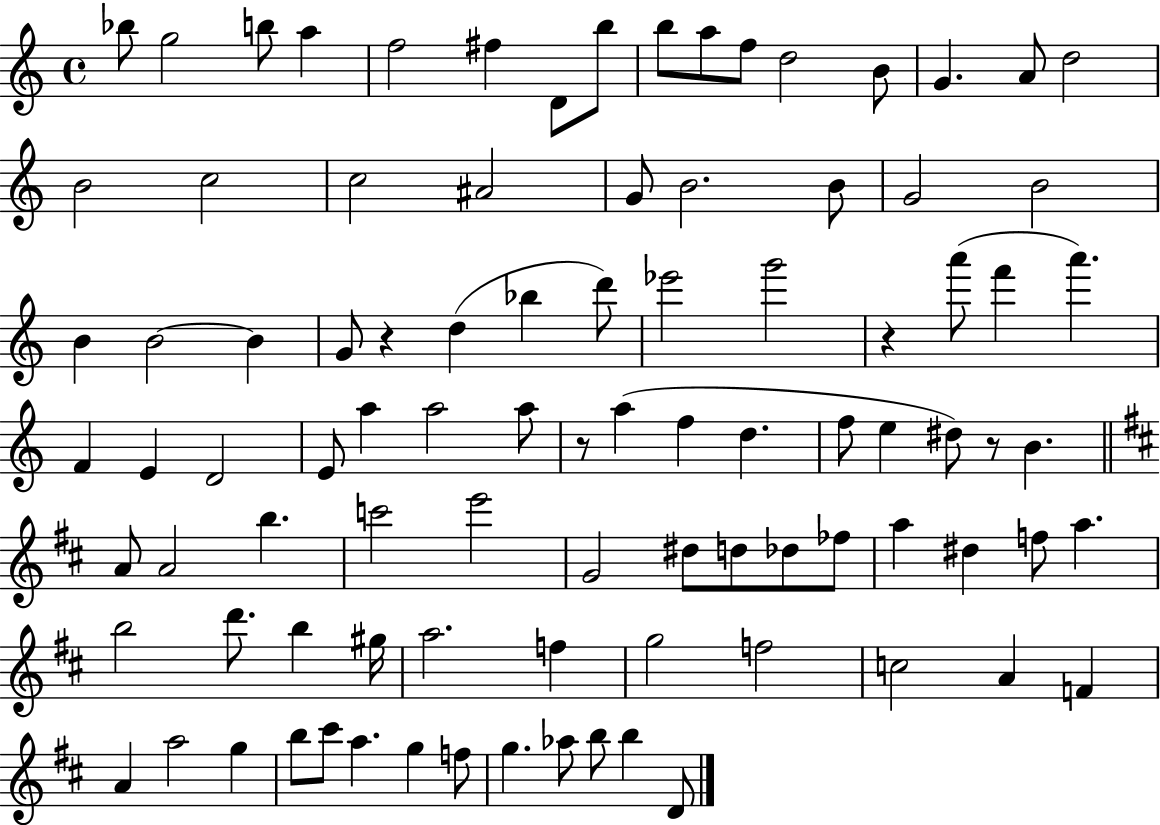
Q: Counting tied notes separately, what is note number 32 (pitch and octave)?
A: D6